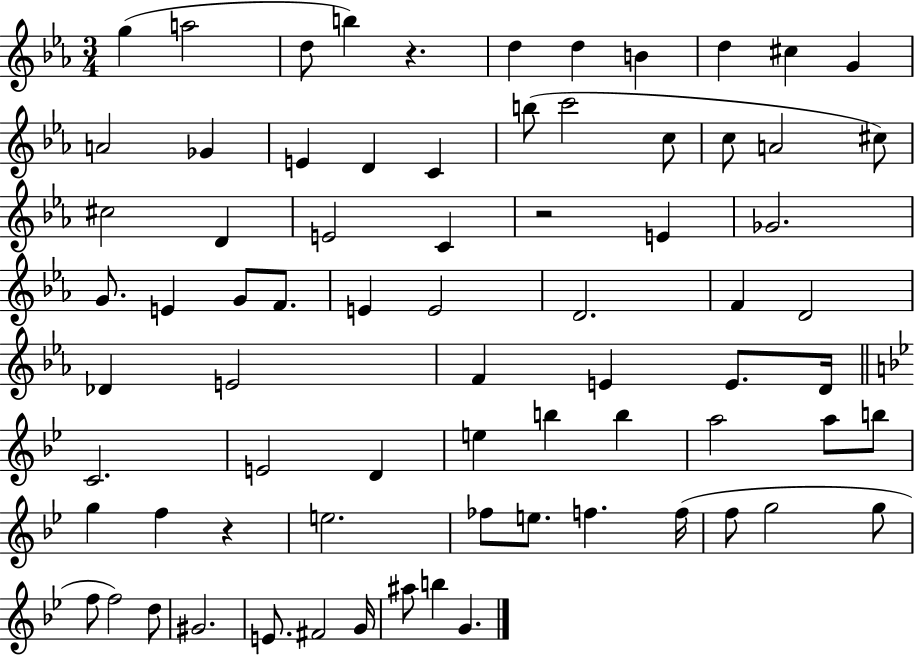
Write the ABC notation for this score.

X:1
T:
M:3/4
L:1/8
K:Eb
(g2 =a4 | d =b2) z3 | d2 d2 =B2 | d2 ^c2 G2 |
=A4 _G2 | =E2 D2 C2 | (=b c'4 c | c =A4 ^c) |
^c4 D2 | =E4 C2 | z4 =E2 | _G6 |
G3/2 =E2 G F3/2 | =E2 =E4 | D6 | F2 D4 |
_D2 =E4 | F2 =E2 =E3/2 D/2 ||
K:Gm
C6 | =E4 D2 | =e2 =b2 =b2 | a4 a =b |
g2 f2 z2 | =e6 | _f =e3/2 =f3 (=f/2 | f g4 g |
f f4) d | ^G6 | =E3/2 ^F4 G/2 | ^a =b2 G3 |]